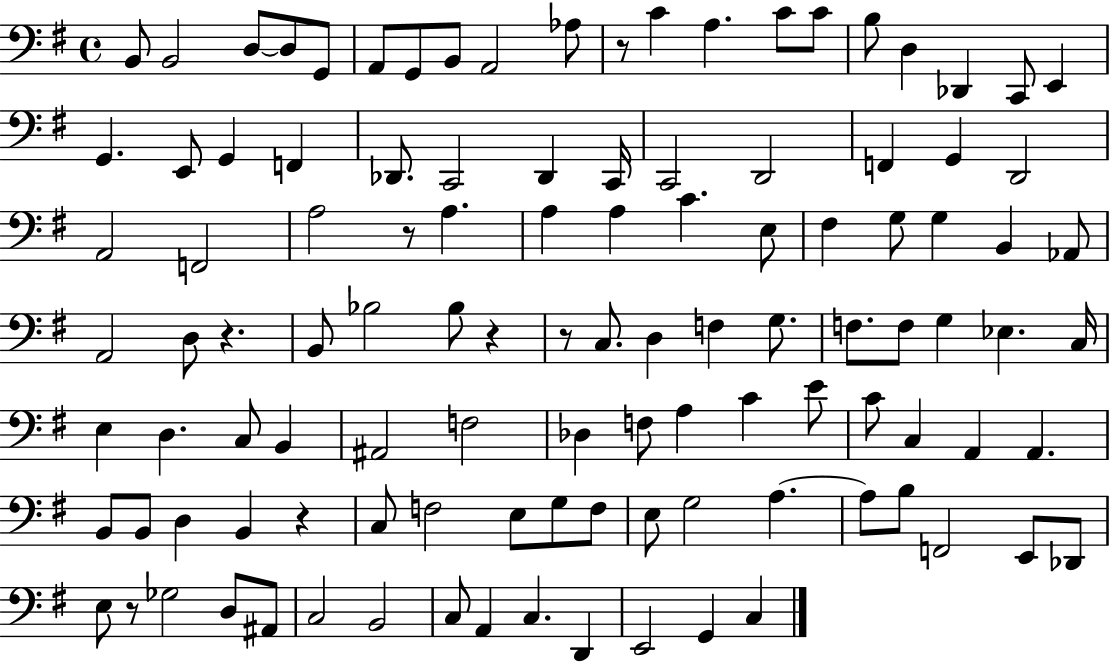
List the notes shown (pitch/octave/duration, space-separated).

B2/e B2/h D3/e D3/e G2/e A2/e G2/e B2/e A2/h Ab3/e R/e C4/q A3/q. C4/e C4/e B3/e D3/q Db2/q C2/e E2/q G2/q. E2/e G2/q F2/q Db2/e. C2/h Db2/q C2/s C2/h D2/h F2/q G2/q D2/h A2/h F2/h A3/h R/e A3/q. A3/q A3/q C4/q. E3/e F#3/q G3/e G3/q B2/q Ab2/e A2/h D3/e R/q. B2/e Bb3/h Bb3/e R/q R/e C3/e. D3/q F3/q G3/e. F3/e. F3/e G3/q Eb3/q. C3/s E3/q D3/q. C3/e B2/q A#2/h F3/h Db3/q F3/e A3/q C4/q E4/e C4/e C3/q A2/q A2/q. B2/e B2/e D3/q B2/q R/q C3/e F3/h E3/e G3/e F3/e E3/e G3/h A3/q. A3/e B3/e F2/h E2/e Db2/e E3/e R/e Gb3/h D3/e A#2/e C3/h B2/h C3/e A2/q C3/q. D2/q E2/h G2/q C3/q